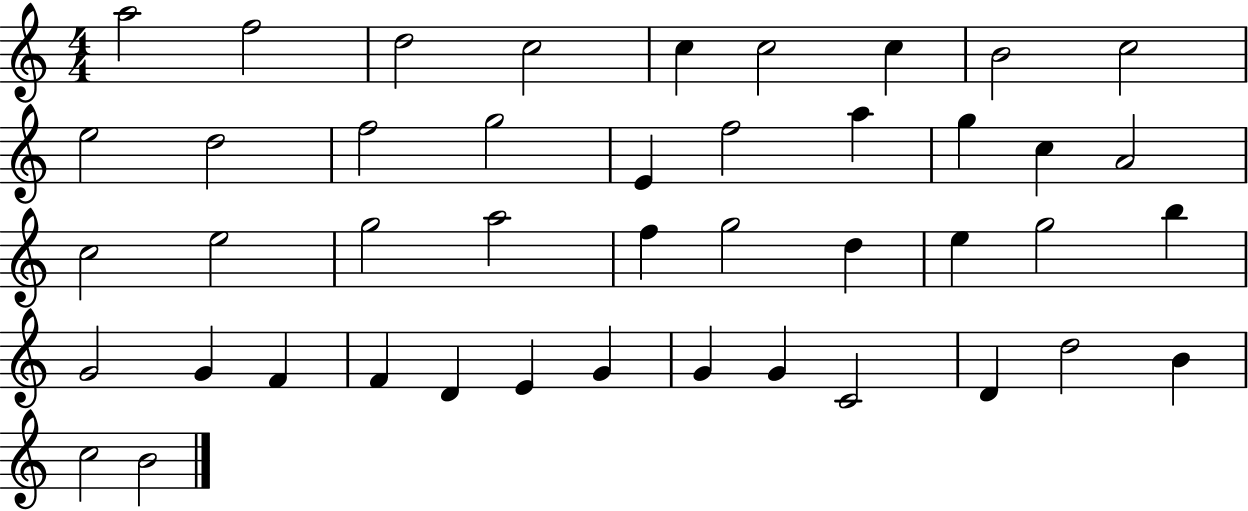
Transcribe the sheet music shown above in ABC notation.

X:1
T:
M:4/4
L:1/8
K:C
a4 f4 | d4 c4 | c2 c4 c2 | B4 c4 |
e4 d4 | f4 g4 | E2 f4 a2 | g2 c2 A4 |
c4 e4 | g4 a4 | f2 g4 d2 | e2 g4 b2 |
G4 G2 F2 | F2 D2 E2 G2 | G2 G2 C4 | D2 d4 B2 |
c4 B4 |]